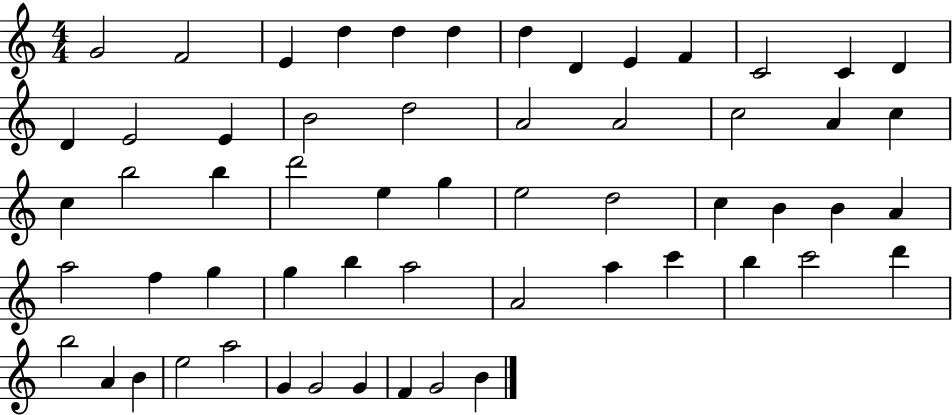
G4/h F4/h E4/q D5/q D5/q D5/q D5/q D4/q E4/q F4/q C4/h C4/q D4/q D4/q E4/h E4/q B4/h D5/h A4/h A4/h C5/h A4/q C5/q C5/q B5/h B5/q D6/h E5/q G5/q E5/h D5/h C5/q B4/q B4/q A4/q A5/h F5/q G5/q G5/q B5/q A5/h A4/h A5/q C6/q B5/q C6/h D6/q B5/h A4/q B4/q E5/h A5/h G4/q G4/h G4/q F4/q G4/h B4/q